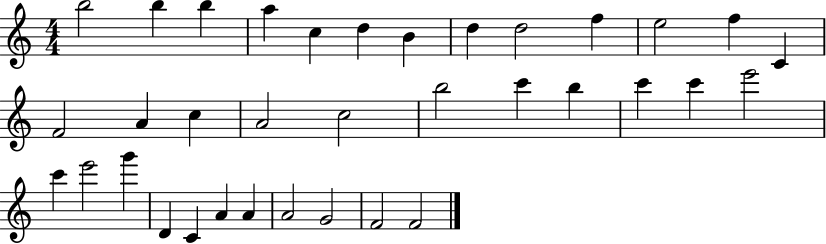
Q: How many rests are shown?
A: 0